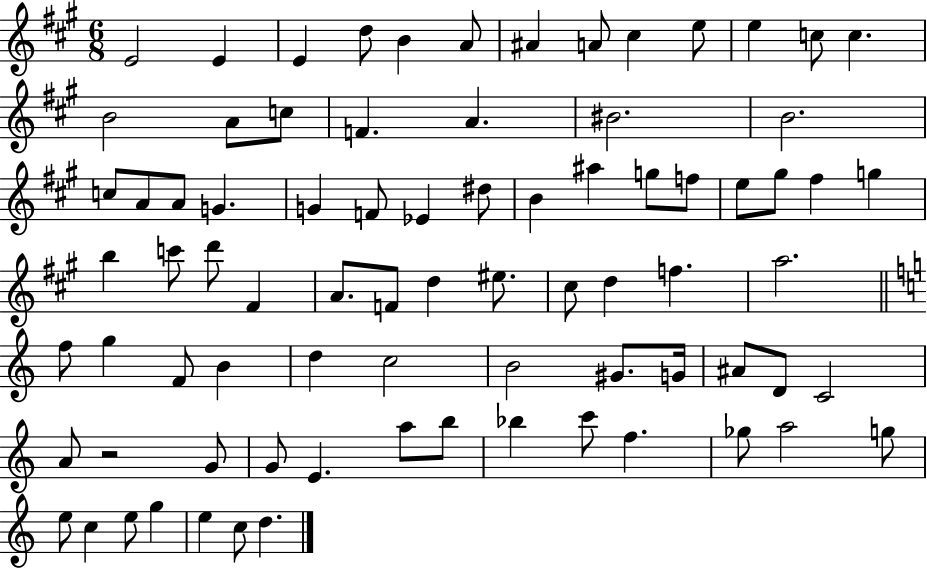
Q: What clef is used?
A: treble